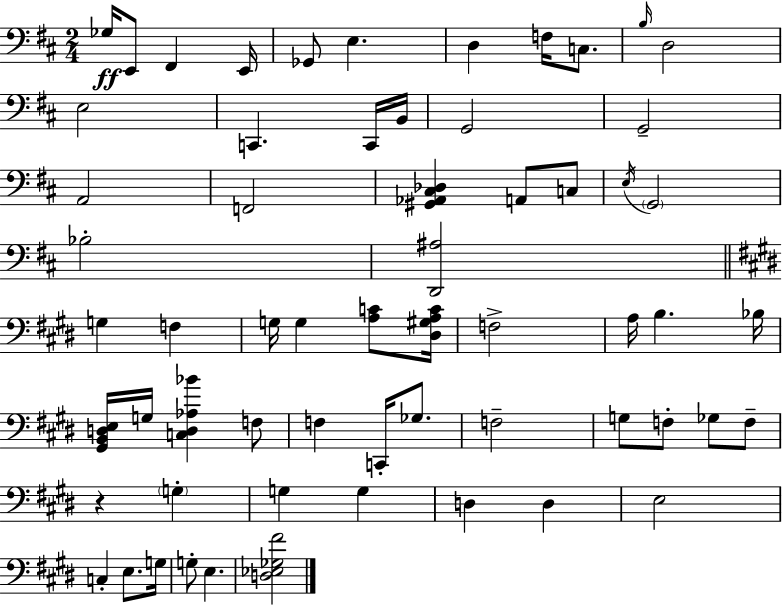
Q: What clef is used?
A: bass